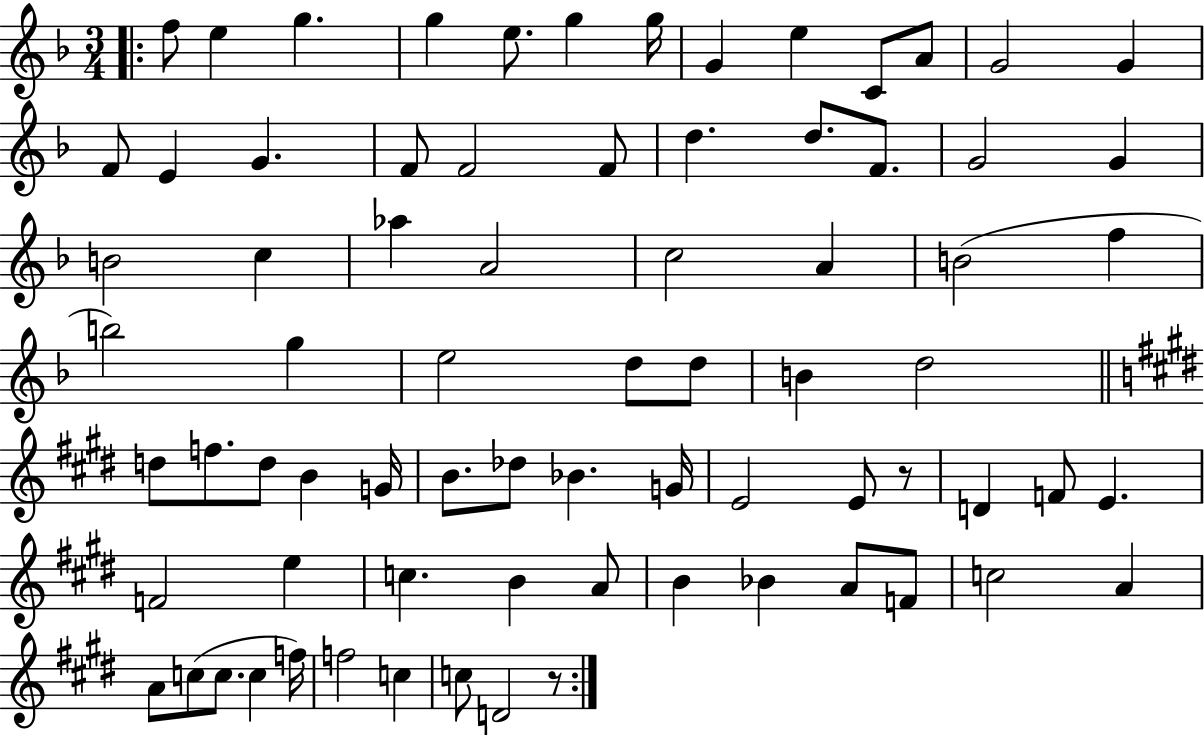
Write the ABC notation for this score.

X:1
T:
M:3/4
L:1/8
K:F
|: f e2 g3 | g2 e3/2 g2 g/2 | G2 e2 C A | G4 G2 |
F E2 G3 | F F4 F | d3 d3/2 F3/2 | G4 G2 |
=B4 c2 | _a2 =A4 | c4 A2 | (=B4 f2 |
=b4) g2 | e4 d d | =B2 d4 ||
K:E
=d =f3/2 =d B2 =G/2 | B3/2 _d _B3 =G/2 | E4 E z | =D2 =F E3 |
=F4 e2 | =c3 B2 A | B2 _B2 A =F | =c4 A2 |
A (=c =c3/2 =c2 =f/2) | =f4 =c2 | =c =D4 z :|